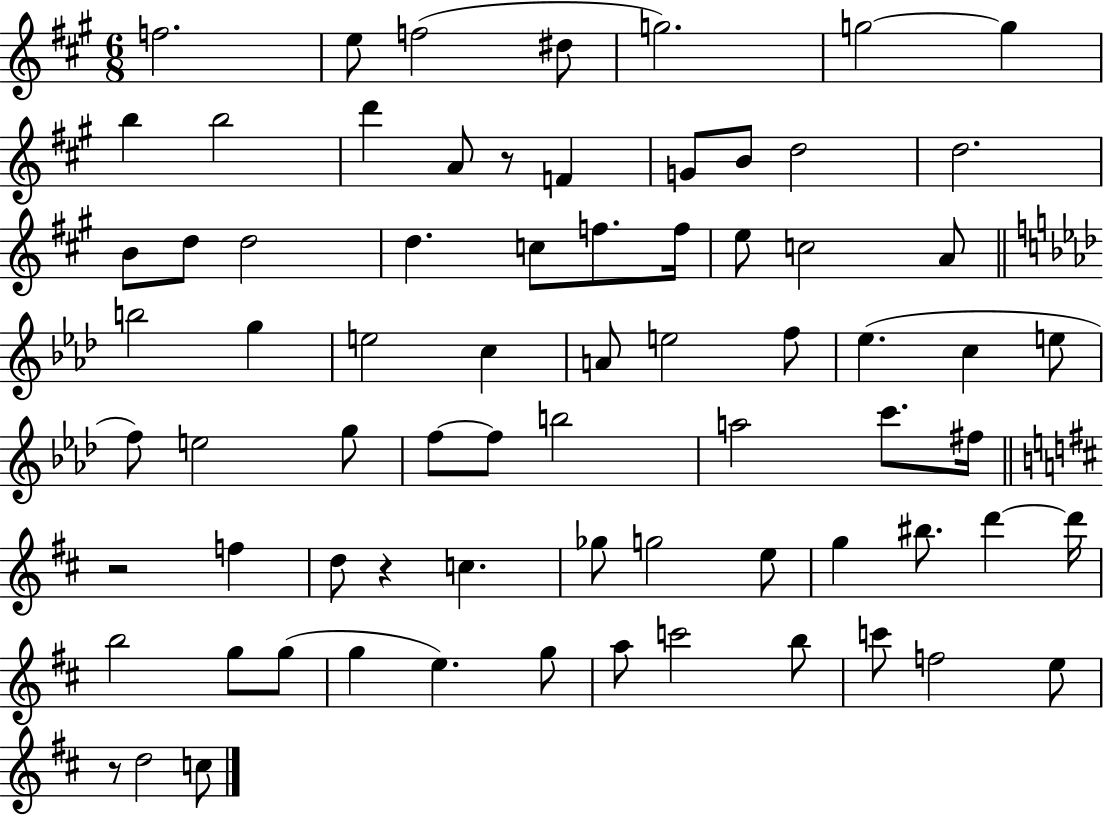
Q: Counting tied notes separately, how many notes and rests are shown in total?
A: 73